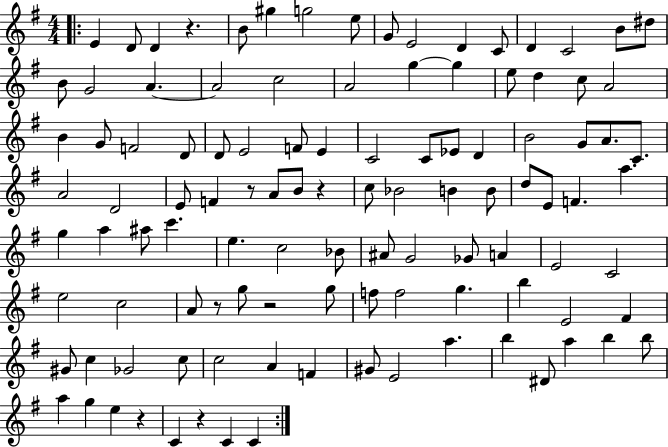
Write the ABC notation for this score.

X:1
T:
M:4/4
L:1/8
K:G
|: E2 D D2 z3 | B ^g2 =g4 e | G E4 D2 C | D2 C4 B ^d |
B G4 A3- | A4 c4 | A4 g2- g2 | e d2 c A4 |
B2 G =F4 D | D E4 =F E2 | C4 C _E D2 | B4 G A3/2 C3/2 |
A4 D4 | E =F2 z A B z2 | c _B4 =B2 =B | d E =F3 a3 |
g2 a2 ^a c'3 | e3 c4 _B | ^A G4 _G =A2 | E4 C4 |
e4 c4 | A z g z4 g | =f =f4 g3 | b2 E4 F2 |
^G c2 _G4 c | c4 A2 =F2 | ^G E4 a3 | b2 ^D a2 b2 b |
a2 g2 e2 z2 | C2 z2 C2 C2 :|